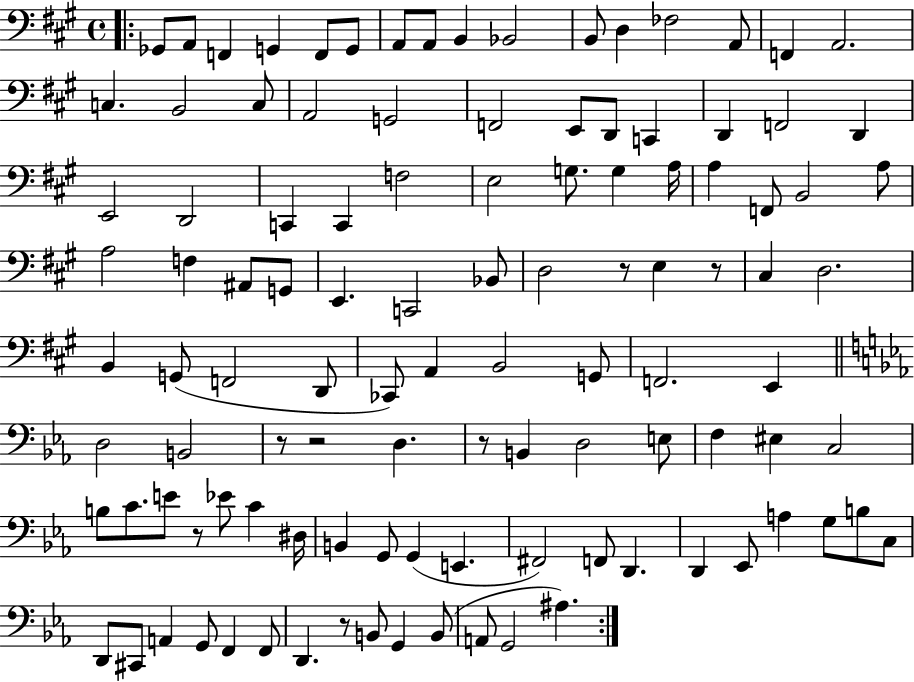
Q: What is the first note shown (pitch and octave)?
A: Gb2